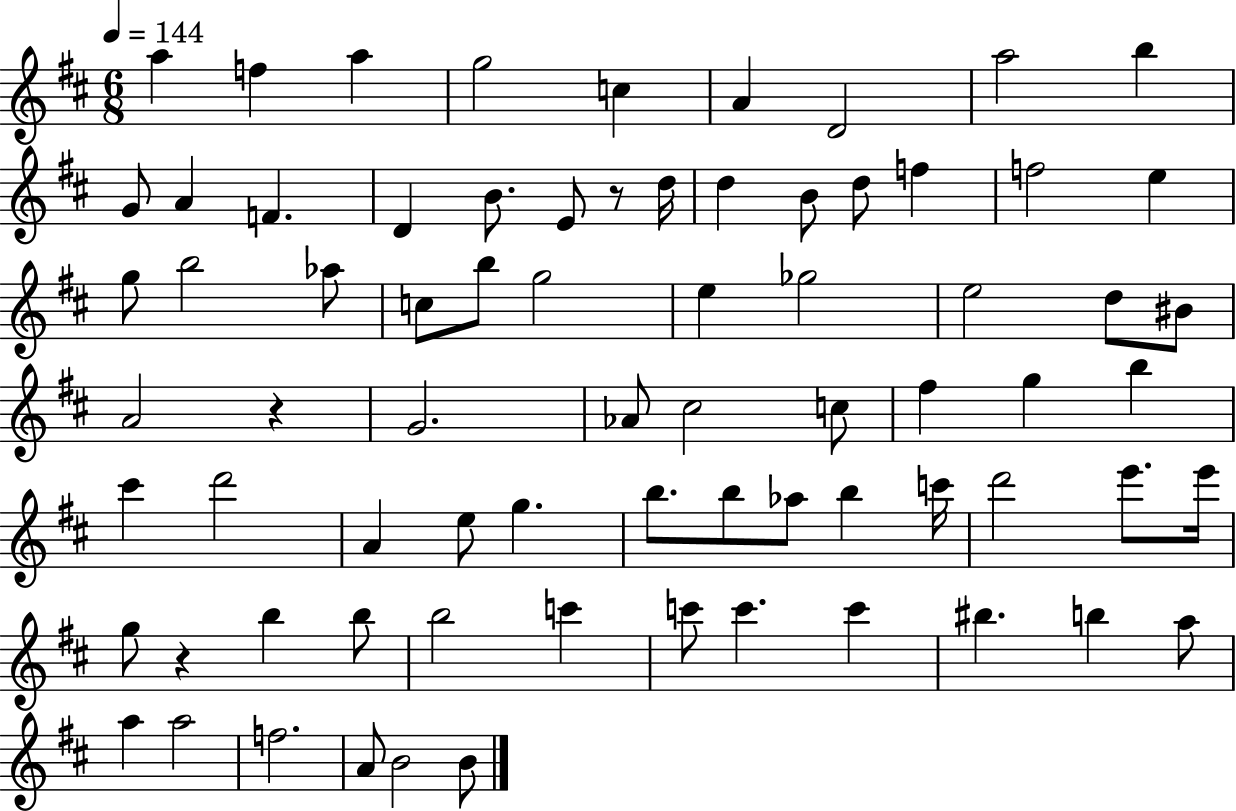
{
  \clef treble
  \numericTimeSignature
  \time 6/8
  \key d \major
  \tempo 4 = 144
  a''4 f''4 a''4 | g''2 c''4 | a'4 d'2 | a''2 b''4 | \break g'8 a'4 f'4. | d'4 b'8. e'8 r8 d''16 | d''4 b'8 d''8 f''4 | f''2 e''4 | \break g''8 b''2 aes''8 | c''8 b''8 g''2 | e''4 ges''2 | e''2 d''8 bis'8 | \break a'2 r4 | g'2. | aes'8 cis''2 c''8 | fis''4 g''4 b''4 | \break cis'''4 d'''2 | a'4 e''8 g''4. | b''8. b''8 aes''8 b''4 c'''16 | d'''2 e'''8. e'''16 | \break g''8 r4 b''4 b''8 | b''2 c'''4 | c'''8 c'''4. c'''4 | bis''4. b''4 a''8 | \break a''4 a''2 | f''2. | a'8 b'2 b'8 | \bar "|."
}